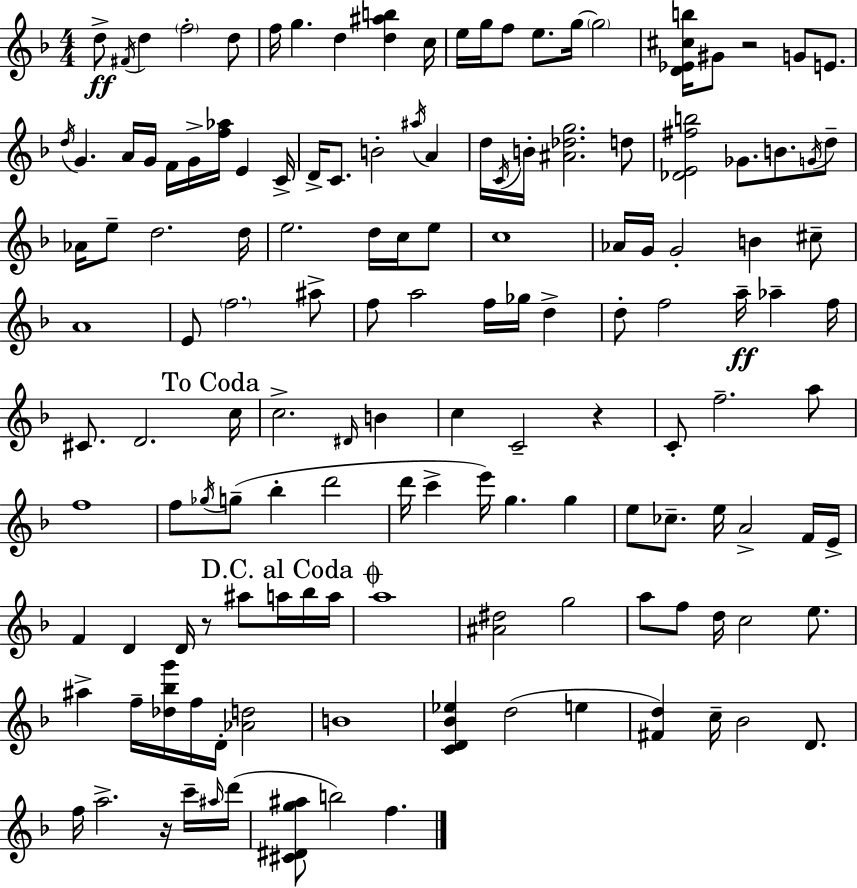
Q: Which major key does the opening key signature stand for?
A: F major